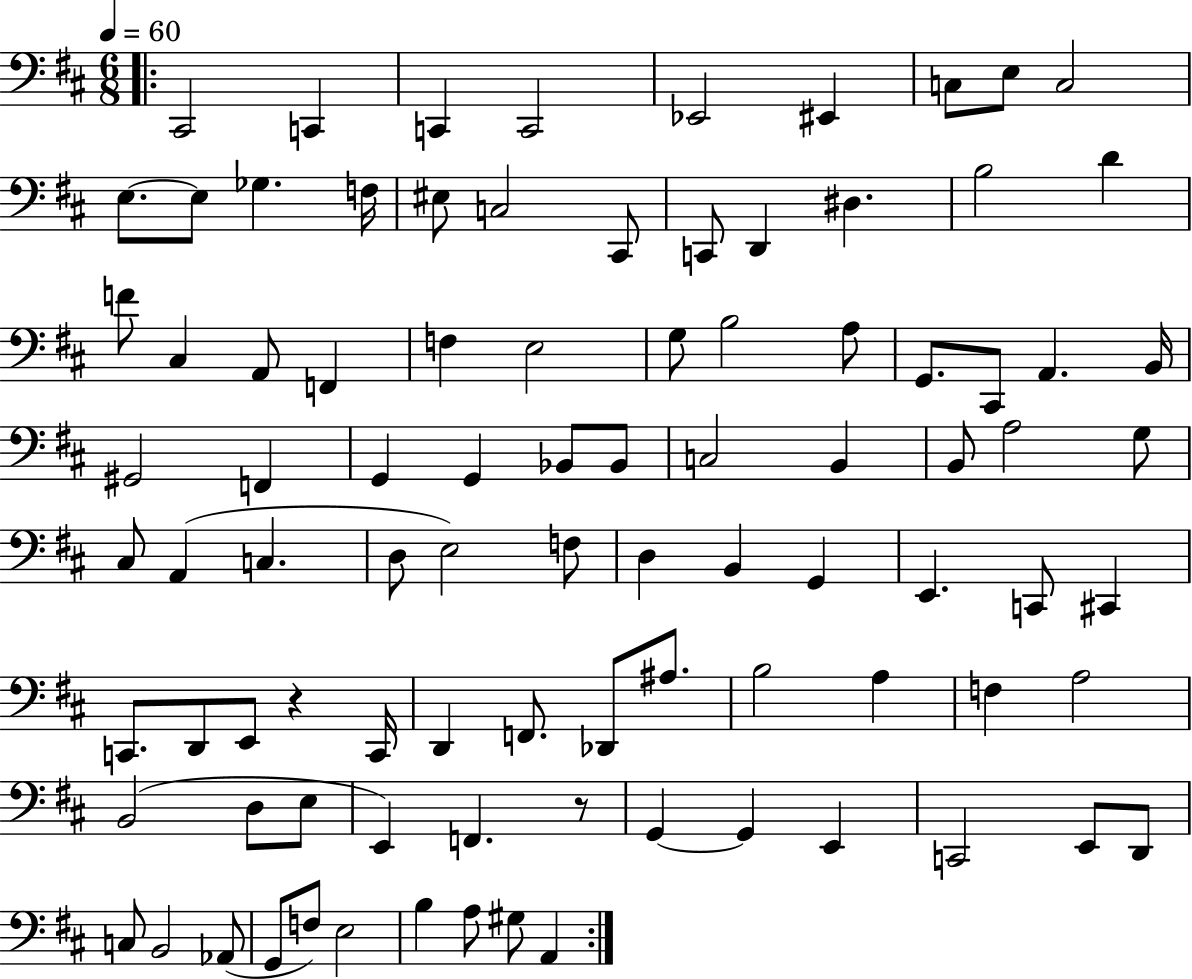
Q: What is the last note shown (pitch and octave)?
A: A2